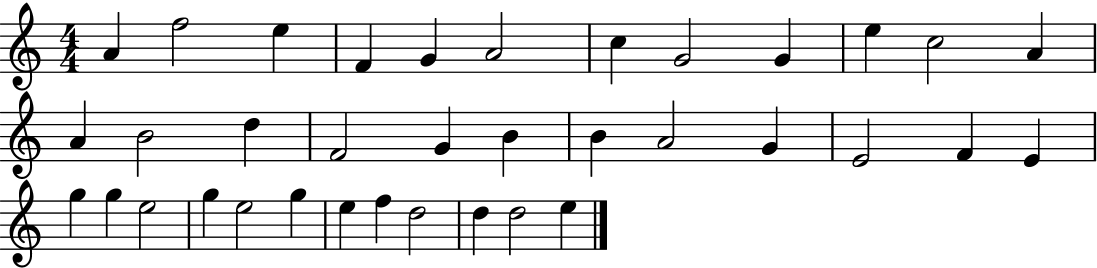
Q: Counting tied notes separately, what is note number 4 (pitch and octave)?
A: F4